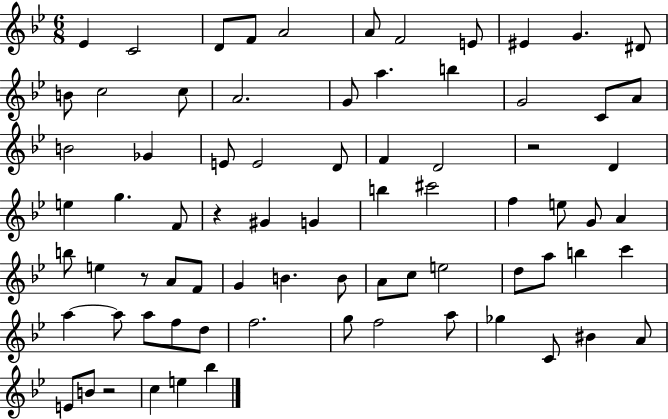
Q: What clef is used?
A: treble